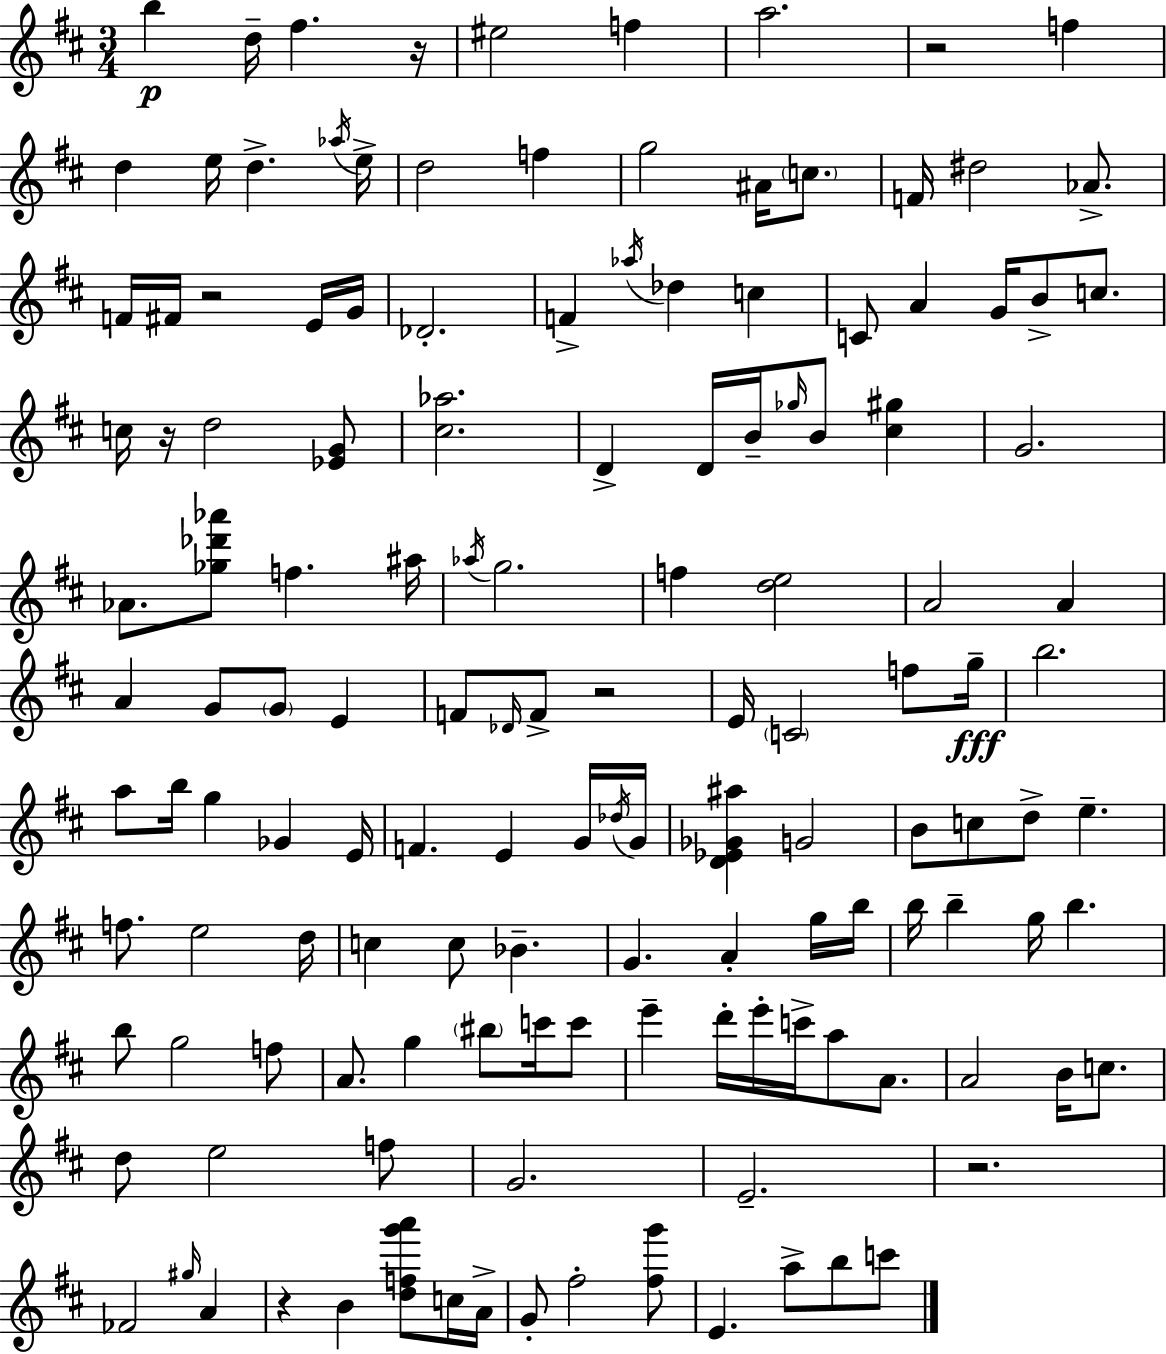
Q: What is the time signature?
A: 3/4